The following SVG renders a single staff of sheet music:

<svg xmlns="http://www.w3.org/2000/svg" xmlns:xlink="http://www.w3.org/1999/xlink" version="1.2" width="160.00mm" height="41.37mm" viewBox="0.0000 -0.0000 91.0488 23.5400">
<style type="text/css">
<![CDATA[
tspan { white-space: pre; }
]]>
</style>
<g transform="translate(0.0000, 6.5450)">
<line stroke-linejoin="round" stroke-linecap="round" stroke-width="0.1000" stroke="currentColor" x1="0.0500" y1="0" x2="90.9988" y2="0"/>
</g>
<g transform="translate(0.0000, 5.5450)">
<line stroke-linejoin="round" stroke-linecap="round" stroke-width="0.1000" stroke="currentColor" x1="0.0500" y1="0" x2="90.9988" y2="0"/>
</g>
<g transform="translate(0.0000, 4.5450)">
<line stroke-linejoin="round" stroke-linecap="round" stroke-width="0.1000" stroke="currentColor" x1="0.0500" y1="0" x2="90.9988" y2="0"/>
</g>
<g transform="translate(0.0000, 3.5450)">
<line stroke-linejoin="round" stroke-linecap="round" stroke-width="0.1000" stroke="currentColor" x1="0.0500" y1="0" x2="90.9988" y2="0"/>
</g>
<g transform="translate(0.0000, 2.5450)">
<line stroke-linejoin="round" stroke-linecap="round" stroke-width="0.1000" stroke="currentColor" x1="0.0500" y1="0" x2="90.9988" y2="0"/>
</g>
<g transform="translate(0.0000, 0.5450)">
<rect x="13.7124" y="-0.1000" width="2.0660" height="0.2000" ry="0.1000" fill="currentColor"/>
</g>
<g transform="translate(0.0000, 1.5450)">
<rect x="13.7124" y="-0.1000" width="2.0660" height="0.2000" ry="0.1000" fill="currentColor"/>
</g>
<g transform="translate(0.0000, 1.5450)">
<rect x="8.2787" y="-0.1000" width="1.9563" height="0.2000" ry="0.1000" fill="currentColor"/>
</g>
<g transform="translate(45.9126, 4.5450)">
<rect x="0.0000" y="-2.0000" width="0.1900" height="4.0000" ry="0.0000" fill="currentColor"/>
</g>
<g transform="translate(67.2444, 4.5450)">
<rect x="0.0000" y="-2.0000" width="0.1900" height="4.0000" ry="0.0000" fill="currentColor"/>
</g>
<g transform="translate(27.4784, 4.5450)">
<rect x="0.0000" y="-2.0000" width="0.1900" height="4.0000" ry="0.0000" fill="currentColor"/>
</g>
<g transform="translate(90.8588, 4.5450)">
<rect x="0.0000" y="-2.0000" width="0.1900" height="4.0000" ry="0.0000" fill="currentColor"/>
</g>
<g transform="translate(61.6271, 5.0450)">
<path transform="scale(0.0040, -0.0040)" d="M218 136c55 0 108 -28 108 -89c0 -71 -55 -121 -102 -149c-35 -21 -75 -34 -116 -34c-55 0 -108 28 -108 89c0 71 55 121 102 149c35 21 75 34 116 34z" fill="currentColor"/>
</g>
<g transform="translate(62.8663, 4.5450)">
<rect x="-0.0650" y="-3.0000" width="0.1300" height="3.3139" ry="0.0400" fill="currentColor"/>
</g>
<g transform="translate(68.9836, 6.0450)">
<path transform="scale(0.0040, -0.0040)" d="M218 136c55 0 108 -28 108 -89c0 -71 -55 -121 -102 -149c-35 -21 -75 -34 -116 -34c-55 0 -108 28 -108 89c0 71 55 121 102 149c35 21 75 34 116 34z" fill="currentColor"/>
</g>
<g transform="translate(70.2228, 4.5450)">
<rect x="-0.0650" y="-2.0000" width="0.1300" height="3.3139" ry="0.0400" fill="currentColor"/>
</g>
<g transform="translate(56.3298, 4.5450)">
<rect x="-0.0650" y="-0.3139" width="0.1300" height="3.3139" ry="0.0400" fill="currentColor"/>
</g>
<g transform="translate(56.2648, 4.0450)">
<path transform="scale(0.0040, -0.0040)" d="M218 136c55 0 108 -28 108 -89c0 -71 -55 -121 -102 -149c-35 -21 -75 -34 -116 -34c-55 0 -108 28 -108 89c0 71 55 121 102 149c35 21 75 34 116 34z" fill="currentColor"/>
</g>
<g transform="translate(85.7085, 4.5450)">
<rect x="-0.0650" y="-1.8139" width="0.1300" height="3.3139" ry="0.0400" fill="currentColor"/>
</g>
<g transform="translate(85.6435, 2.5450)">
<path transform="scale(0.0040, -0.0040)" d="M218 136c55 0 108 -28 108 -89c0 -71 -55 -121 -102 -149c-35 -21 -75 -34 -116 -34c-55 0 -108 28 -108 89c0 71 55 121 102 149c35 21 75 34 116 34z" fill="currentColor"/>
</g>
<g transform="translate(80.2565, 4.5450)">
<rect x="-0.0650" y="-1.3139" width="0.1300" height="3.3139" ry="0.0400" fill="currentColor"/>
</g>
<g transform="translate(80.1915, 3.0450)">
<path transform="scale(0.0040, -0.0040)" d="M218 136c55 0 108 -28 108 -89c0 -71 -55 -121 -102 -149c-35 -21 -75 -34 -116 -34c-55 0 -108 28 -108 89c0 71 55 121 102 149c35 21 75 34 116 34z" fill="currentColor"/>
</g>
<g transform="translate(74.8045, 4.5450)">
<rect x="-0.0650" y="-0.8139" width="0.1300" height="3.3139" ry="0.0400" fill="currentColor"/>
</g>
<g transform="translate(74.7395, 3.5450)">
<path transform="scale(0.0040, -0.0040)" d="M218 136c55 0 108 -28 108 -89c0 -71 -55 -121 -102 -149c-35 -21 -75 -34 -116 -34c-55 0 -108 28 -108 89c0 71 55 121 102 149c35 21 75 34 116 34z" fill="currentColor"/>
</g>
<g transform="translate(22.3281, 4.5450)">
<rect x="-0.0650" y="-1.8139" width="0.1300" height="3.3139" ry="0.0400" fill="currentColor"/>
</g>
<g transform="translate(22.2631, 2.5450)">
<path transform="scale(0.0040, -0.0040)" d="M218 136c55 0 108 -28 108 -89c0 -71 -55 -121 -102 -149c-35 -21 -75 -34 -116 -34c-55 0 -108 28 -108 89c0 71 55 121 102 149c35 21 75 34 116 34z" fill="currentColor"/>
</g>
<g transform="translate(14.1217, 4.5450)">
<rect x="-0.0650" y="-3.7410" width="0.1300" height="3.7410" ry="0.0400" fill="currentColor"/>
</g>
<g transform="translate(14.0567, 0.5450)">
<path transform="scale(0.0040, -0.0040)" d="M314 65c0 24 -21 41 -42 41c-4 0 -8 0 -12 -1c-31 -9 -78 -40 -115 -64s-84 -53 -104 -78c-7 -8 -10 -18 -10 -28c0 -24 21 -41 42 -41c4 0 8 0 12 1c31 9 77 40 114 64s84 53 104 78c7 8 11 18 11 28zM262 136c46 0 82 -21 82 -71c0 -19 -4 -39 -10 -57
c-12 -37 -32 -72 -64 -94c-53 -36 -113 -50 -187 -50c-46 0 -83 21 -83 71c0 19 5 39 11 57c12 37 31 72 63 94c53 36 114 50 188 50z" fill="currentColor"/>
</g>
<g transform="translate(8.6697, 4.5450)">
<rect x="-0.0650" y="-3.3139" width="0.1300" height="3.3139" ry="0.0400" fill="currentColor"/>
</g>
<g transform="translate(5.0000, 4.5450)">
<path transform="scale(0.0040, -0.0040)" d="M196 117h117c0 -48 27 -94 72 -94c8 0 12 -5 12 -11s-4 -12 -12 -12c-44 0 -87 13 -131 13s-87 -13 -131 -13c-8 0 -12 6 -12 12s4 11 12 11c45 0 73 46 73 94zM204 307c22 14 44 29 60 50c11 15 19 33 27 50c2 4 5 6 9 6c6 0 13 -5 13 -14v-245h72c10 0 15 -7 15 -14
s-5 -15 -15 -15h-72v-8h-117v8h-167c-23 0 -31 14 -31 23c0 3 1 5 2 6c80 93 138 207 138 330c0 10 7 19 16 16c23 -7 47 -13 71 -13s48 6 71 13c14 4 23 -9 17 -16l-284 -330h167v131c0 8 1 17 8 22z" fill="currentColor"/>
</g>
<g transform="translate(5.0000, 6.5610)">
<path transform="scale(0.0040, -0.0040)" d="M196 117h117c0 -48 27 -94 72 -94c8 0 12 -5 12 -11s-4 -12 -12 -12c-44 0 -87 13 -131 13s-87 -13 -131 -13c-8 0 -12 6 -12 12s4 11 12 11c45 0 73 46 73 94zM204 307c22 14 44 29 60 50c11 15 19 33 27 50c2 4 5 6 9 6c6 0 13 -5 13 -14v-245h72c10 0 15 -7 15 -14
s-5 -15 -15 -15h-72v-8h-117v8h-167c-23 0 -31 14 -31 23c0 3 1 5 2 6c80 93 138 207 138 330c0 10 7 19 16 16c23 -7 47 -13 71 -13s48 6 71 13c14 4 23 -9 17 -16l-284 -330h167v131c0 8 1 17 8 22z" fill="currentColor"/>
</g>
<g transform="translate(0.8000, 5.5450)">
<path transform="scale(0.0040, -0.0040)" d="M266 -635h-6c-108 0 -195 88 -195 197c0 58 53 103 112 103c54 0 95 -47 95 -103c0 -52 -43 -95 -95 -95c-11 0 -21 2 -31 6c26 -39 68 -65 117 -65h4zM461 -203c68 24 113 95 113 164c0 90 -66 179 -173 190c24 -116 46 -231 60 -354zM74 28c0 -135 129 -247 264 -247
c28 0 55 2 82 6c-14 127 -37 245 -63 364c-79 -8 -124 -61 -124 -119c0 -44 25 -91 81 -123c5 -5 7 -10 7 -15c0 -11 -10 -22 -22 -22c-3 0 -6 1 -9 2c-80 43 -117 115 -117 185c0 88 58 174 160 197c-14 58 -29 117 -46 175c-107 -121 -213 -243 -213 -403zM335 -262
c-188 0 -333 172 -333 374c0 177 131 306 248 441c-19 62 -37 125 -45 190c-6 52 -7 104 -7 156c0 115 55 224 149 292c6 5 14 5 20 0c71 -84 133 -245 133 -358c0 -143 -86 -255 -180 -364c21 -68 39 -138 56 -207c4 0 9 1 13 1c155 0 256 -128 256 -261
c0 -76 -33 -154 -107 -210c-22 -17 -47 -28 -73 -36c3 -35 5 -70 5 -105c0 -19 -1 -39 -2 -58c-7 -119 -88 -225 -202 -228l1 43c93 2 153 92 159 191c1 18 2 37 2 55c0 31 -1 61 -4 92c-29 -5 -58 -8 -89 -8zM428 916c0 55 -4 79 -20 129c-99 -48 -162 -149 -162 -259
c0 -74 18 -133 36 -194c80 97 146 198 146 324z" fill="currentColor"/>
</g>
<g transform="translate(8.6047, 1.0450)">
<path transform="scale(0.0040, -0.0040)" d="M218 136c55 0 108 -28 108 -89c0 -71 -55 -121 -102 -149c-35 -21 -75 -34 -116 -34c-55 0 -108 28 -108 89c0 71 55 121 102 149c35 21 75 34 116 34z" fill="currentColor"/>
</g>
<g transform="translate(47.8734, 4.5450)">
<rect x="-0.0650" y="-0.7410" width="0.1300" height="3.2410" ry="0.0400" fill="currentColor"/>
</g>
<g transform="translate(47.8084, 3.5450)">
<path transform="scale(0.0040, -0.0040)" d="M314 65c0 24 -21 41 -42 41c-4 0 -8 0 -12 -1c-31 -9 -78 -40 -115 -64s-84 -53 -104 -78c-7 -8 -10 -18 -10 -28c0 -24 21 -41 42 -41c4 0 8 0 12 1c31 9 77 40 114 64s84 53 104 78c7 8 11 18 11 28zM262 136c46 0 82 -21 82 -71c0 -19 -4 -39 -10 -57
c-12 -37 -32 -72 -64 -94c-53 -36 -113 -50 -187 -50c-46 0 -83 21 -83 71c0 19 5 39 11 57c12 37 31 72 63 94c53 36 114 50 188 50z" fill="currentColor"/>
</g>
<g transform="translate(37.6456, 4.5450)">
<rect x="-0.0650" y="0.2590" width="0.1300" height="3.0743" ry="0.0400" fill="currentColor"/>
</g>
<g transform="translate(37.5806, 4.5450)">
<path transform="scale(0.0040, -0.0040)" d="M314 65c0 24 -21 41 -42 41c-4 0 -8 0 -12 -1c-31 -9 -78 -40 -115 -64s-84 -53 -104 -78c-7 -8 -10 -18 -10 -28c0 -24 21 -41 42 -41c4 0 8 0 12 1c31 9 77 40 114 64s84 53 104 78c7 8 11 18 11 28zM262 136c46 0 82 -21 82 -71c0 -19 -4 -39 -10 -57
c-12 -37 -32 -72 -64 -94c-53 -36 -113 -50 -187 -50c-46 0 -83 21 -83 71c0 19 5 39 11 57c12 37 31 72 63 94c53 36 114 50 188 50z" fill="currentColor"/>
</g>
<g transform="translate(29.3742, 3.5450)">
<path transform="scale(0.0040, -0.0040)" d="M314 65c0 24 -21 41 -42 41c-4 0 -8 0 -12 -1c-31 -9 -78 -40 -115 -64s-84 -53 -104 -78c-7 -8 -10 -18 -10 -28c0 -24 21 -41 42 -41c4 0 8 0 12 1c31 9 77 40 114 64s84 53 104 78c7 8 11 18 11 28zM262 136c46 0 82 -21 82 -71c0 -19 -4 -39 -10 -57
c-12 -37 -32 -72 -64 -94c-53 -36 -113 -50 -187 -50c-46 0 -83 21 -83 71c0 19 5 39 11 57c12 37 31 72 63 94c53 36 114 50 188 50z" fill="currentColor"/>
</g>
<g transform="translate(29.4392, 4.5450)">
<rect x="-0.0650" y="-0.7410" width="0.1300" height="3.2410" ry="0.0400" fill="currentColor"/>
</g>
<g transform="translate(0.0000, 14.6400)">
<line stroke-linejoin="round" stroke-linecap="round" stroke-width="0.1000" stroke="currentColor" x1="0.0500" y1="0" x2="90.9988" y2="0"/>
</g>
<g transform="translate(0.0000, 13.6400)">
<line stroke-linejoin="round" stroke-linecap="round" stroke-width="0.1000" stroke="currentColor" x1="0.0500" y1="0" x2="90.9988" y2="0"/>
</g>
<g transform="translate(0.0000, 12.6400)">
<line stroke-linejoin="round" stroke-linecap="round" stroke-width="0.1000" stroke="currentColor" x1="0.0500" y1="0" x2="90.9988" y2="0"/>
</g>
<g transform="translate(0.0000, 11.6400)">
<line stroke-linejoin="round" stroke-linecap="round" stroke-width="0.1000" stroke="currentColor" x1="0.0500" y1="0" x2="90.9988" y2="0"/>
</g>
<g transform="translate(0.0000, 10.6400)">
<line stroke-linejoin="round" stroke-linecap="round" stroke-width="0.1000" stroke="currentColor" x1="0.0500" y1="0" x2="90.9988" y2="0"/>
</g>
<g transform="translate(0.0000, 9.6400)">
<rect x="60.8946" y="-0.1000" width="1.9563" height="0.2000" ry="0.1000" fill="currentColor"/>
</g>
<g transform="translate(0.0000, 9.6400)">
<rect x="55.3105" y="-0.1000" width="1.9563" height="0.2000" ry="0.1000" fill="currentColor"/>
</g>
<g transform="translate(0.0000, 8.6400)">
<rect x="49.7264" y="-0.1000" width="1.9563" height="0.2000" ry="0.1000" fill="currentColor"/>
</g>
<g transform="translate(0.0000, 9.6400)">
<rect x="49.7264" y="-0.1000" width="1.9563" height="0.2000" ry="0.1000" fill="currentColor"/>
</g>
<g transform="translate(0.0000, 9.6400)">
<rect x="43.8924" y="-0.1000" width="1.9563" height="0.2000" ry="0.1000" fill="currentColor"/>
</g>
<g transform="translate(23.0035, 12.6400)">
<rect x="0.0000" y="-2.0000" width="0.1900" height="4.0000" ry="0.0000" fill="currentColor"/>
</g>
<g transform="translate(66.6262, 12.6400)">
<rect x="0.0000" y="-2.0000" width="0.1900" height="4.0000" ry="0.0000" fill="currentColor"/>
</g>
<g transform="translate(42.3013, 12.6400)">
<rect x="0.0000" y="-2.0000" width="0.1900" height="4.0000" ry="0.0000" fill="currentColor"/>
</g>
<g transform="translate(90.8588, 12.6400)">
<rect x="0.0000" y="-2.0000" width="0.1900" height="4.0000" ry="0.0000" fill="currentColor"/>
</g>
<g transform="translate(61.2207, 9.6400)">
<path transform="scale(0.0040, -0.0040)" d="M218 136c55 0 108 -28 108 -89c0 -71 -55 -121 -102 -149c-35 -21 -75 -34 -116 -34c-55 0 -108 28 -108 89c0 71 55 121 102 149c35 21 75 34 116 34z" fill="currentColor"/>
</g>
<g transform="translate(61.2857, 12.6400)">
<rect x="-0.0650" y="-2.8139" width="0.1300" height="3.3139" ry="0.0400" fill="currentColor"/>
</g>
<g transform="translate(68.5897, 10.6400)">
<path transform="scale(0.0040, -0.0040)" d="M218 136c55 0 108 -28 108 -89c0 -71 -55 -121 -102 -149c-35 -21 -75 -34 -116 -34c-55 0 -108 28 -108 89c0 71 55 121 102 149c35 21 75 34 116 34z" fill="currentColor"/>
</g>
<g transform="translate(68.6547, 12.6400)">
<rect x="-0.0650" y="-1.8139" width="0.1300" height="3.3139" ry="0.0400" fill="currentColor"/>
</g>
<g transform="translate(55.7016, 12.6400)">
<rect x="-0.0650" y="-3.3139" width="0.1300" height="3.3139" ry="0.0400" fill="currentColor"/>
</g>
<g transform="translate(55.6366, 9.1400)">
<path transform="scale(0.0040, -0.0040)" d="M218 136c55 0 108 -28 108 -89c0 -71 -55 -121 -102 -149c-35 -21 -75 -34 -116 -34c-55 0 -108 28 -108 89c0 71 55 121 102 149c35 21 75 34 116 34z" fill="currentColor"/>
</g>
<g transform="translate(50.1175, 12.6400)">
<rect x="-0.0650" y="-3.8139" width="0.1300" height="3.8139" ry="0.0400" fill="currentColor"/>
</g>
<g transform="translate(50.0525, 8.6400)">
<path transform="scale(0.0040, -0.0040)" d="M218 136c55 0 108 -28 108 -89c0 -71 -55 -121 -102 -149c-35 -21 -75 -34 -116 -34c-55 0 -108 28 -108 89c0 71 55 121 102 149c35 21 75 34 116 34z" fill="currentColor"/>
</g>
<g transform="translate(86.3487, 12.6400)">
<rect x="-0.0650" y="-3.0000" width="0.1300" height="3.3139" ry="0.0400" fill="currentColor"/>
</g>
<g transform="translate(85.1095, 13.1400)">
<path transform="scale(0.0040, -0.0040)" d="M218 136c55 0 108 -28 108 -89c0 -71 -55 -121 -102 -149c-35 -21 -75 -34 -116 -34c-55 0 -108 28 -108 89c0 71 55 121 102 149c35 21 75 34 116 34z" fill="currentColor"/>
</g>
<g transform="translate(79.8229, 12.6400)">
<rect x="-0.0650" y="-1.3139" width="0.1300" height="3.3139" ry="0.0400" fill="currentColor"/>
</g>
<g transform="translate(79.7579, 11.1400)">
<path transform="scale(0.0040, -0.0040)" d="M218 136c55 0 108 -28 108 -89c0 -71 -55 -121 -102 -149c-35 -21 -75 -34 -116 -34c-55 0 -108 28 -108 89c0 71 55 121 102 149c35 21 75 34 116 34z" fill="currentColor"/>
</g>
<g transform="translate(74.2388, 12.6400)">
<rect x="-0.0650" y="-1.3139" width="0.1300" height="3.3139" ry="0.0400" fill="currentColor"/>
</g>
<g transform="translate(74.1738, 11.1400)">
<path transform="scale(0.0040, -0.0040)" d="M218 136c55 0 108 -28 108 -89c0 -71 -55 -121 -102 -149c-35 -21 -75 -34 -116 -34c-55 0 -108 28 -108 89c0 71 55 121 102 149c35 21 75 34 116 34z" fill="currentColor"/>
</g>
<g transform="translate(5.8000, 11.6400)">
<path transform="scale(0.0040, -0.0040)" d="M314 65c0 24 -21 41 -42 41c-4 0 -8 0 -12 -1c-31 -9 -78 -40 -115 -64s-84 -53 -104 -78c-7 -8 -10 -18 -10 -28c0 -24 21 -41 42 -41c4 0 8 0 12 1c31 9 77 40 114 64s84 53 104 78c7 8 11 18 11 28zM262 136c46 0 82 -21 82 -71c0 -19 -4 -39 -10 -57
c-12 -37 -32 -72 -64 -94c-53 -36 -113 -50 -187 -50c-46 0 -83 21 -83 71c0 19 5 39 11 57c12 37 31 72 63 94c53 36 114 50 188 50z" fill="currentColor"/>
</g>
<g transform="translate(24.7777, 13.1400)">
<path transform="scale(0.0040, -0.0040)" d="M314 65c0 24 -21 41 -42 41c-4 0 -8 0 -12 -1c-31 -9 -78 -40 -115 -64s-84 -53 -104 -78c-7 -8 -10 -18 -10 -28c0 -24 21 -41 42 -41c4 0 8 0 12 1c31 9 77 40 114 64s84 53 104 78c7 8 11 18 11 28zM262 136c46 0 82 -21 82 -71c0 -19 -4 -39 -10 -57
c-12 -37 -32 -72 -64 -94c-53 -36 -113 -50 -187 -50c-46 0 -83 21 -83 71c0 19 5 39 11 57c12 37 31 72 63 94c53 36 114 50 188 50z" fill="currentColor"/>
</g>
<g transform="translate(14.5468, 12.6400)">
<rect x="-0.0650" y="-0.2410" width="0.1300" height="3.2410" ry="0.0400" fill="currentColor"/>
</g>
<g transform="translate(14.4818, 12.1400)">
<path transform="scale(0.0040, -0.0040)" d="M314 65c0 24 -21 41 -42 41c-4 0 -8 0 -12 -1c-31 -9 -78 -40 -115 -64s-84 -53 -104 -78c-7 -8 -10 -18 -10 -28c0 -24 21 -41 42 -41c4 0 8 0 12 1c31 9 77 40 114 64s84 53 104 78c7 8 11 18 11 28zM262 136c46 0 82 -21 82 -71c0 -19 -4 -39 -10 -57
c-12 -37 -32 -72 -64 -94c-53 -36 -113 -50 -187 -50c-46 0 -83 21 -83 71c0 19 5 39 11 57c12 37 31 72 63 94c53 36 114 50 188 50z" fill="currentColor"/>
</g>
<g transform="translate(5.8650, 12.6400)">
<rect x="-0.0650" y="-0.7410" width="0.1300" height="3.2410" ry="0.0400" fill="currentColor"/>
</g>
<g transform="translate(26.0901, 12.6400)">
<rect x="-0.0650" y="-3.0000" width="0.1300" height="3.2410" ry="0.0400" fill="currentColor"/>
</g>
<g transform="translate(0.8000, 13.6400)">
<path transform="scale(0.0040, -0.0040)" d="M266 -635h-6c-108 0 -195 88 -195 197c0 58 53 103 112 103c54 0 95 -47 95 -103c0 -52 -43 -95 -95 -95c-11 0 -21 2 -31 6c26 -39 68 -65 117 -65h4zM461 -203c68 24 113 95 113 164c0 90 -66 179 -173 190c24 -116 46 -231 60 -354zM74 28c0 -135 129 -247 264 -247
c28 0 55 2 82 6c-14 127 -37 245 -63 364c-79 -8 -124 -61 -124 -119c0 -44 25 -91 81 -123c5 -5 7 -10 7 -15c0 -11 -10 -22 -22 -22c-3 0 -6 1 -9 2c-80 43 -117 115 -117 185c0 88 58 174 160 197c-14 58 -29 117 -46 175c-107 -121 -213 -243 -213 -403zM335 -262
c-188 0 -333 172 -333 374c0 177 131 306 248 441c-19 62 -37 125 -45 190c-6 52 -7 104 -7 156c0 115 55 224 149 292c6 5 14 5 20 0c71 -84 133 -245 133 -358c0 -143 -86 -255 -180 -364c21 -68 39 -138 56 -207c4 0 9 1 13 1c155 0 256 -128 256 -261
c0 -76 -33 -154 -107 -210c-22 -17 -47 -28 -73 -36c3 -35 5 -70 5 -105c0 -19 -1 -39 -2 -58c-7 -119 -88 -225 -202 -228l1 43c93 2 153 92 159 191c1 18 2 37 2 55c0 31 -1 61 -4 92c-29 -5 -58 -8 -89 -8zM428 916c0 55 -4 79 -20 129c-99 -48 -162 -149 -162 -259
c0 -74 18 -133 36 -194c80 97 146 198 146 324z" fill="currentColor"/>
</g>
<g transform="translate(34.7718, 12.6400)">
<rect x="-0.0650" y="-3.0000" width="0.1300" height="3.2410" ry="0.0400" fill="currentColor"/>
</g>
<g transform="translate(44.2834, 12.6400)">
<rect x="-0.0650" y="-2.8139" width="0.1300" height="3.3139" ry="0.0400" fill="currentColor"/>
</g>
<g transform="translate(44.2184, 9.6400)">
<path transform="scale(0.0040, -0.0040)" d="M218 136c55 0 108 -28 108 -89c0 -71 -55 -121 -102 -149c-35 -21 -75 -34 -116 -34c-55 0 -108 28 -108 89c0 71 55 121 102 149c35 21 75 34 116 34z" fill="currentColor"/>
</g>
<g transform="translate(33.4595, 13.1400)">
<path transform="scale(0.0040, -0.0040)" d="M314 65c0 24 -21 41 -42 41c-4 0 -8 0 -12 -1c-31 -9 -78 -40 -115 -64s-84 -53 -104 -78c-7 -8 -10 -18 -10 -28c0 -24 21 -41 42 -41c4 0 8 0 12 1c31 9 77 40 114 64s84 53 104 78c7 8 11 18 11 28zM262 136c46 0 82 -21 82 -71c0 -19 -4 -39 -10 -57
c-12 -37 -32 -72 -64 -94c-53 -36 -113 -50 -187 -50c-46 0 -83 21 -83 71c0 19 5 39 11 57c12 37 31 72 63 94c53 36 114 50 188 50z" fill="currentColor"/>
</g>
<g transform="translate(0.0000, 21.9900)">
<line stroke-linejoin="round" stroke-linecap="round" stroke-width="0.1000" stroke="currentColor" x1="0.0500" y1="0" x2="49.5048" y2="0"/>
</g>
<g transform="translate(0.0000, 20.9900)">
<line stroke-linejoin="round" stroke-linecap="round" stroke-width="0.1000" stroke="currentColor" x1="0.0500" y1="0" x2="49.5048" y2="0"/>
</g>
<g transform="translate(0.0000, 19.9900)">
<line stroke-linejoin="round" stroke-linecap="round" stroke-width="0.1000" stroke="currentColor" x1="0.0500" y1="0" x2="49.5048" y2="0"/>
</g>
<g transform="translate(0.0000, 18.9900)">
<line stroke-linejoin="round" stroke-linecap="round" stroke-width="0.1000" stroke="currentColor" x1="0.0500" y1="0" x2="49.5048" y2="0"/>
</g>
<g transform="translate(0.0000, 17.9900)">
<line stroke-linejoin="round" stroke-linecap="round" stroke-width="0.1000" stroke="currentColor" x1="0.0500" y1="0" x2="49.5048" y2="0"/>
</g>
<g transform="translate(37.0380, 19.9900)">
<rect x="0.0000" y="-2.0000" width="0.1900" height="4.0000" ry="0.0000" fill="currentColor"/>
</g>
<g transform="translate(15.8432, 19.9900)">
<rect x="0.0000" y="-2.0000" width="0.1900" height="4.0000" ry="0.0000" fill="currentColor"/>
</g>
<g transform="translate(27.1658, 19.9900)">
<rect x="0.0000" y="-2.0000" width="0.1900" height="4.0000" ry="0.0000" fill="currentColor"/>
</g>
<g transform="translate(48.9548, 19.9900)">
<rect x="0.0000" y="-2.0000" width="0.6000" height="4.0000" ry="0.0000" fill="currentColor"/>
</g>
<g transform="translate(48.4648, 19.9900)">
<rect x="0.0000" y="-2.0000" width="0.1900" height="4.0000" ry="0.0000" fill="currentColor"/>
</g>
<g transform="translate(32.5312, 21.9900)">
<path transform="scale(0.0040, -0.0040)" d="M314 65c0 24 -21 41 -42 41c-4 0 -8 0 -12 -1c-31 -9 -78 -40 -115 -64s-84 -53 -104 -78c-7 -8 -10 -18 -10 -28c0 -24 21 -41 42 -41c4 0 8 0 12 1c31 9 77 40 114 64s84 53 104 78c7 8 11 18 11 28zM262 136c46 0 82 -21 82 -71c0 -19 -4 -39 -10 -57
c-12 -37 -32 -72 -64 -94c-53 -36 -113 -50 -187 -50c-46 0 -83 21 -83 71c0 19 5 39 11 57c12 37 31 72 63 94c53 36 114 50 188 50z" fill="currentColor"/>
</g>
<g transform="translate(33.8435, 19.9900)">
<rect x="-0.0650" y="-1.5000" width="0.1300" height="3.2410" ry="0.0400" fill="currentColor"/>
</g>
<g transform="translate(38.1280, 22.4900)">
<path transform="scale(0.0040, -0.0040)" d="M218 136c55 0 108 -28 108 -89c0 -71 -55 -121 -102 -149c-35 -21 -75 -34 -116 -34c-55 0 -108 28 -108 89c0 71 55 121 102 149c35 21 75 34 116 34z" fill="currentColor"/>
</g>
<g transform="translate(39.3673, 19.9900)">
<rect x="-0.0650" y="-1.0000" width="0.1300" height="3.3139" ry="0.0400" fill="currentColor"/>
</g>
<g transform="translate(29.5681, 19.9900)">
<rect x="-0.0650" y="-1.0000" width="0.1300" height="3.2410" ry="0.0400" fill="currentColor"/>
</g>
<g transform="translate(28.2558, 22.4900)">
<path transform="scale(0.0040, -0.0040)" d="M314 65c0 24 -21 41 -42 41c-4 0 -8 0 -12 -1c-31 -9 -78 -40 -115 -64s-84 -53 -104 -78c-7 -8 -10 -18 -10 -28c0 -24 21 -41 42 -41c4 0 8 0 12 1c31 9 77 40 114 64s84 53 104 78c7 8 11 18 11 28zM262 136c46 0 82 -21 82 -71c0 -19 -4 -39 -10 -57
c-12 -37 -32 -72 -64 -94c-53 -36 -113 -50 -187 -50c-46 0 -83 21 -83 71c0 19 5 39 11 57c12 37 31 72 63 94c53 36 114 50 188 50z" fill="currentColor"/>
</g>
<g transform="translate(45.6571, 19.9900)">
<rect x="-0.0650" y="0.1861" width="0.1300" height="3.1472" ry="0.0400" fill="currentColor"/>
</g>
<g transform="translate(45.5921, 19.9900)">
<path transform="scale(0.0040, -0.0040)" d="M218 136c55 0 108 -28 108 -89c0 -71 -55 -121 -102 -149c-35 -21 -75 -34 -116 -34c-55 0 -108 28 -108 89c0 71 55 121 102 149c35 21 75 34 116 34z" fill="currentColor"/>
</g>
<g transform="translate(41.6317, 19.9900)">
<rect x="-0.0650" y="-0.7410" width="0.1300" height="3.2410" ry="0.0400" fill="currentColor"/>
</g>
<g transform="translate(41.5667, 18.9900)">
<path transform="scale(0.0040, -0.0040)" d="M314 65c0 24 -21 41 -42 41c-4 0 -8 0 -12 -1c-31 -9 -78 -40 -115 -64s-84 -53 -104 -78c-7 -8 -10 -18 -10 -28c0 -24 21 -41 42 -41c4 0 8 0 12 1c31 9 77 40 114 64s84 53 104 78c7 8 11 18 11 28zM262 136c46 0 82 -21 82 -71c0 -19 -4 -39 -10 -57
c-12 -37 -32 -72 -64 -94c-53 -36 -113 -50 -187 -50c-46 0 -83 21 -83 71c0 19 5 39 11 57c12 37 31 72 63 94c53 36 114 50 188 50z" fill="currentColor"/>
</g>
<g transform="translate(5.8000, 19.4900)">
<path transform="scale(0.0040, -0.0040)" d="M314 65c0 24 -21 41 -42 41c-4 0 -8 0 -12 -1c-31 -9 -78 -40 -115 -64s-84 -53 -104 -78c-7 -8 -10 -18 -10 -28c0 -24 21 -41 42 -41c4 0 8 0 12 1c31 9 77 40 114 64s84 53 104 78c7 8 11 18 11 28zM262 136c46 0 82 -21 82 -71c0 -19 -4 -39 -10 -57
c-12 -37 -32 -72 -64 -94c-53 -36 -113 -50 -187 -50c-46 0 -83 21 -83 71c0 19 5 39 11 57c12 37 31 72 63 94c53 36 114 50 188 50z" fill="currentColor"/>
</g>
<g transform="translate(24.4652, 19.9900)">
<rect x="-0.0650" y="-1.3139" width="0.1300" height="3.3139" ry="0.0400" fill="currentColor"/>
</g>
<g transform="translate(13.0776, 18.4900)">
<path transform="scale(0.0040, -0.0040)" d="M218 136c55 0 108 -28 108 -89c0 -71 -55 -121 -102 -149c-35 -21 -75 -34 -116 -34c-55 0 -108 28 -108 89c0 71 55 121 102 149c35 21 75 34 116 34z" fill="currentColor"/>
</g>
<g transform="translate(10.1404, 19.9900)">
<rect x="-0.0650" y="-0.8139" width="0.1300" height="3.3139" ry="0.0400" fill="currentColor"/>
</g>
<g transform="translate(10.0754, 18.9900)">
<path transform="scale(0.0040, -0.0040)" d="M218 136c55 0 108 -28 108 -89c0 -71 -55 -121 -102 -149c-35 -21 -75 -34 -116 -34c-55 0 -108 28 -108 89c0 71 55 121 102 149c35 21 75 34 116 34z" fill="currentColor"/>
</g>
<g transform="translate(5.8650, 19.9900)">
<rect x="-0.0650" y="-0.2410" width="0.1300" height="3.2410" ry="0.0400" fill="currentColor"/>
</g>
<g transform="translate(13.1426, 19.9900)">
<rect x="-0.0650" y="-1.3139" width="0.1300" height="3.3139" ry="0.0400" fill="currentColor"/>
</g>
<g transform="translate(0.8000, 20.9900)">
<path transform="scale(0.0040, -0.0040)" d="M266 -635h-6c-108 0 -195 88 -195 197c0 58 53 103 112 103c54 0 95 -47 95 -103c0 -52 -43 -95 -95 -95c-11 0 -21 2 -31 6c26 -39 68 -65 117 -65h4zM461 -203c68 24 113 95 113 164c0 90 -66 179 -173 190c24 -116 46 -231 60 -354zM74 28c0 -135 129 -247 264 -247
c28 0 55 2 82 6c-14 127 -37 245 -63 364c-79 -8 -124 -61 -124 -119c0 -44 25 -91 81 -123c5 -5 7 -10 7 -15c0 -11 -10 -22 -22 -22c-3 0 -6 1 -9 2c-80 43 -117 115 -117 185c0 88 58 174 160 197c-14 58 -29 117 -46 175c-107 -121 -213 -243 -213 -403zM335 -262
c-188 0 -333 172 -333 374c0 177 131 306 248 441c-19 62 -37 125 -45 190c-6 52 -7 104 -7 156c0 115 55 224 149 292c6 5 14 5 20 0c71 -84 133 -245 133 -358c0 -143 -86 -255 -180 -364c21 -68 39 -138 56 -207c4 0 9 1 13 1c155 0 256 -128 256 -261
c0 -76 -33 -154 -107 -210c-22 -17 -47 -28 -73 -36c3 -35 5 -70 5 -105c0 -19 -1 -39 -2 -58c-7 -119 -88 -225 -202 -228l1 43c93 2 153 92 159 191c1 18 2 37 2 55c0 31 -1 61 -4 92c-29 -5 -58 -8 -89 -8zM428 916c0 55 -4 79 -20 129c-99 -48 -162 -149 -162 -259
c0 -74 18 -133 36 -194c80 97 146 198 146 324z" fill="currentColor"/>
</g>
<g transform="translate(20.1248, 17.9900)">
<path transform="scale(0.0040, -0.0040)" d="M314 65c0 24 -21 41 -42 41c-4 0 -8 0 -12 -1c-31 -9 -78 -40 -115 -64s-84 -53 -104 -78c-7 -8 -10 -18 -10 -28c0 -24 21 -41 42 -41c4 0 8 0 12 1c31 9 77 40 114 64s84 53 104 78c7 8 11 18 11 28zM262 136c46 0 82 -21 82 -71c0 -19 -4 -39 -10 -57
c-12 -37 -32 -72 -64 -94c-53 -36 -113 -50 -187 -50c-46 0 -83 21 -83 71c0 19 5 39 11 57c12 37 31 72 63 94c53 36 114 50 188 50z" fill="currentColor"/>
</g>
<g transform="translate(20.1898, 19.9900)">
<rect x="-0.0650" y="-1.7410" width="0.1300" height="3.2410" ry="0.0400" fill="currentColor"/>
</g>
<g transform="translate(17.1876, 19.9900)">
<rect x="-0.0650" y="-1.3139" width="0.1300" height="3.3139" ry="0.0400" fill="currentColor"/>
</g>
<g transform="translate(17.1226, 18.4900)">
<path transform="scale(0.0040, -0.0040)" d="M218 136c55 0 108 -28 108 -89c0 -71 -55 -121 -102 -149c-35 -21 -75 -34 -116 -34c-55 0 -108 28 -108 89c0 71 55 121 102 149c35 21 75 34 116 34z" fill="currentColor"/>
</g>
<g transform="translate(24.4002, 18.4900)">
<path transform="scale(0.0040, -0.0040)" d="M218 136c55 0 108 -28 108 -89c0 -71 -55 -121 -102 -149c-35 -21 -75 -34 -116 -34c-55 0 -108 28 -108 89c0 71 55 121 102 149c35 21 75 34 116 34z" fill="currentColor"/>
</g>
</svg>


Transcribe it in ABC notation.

X:1
T:
M:4/4
L:1/8
K:C
b2 c'4 f2 | d4 B4 | d4 c2 A2 | F2 d2 e2 f2 |
d4 c4 | A4 A4 | a2 c'2 b2 a2 | f2 e2 e2 A2 |
c4 d2 e2 | e2 f4 e2 | D4 E4 | D2 d4 B2 |]